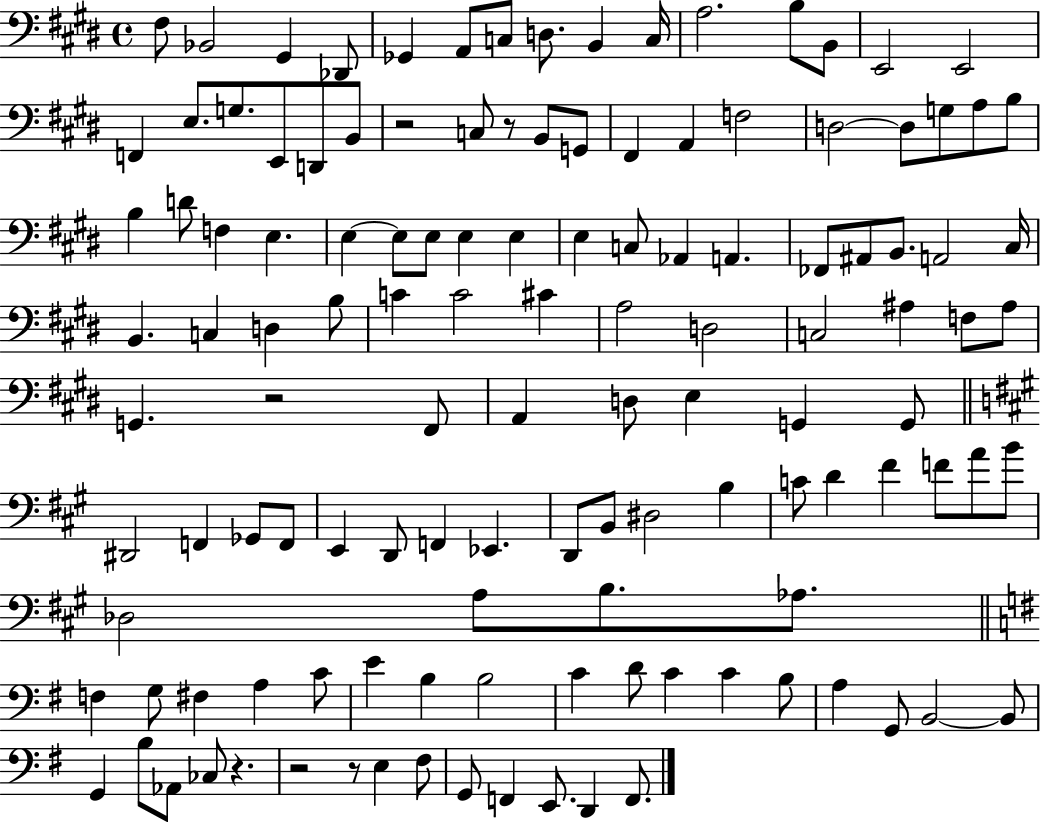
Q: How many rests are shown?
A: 6